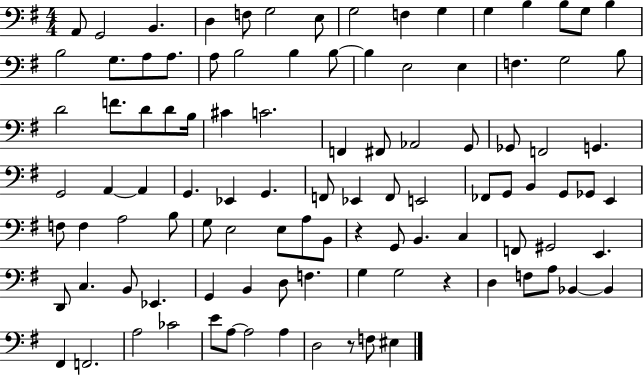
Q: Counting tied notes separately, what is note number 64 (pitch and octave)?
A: G3